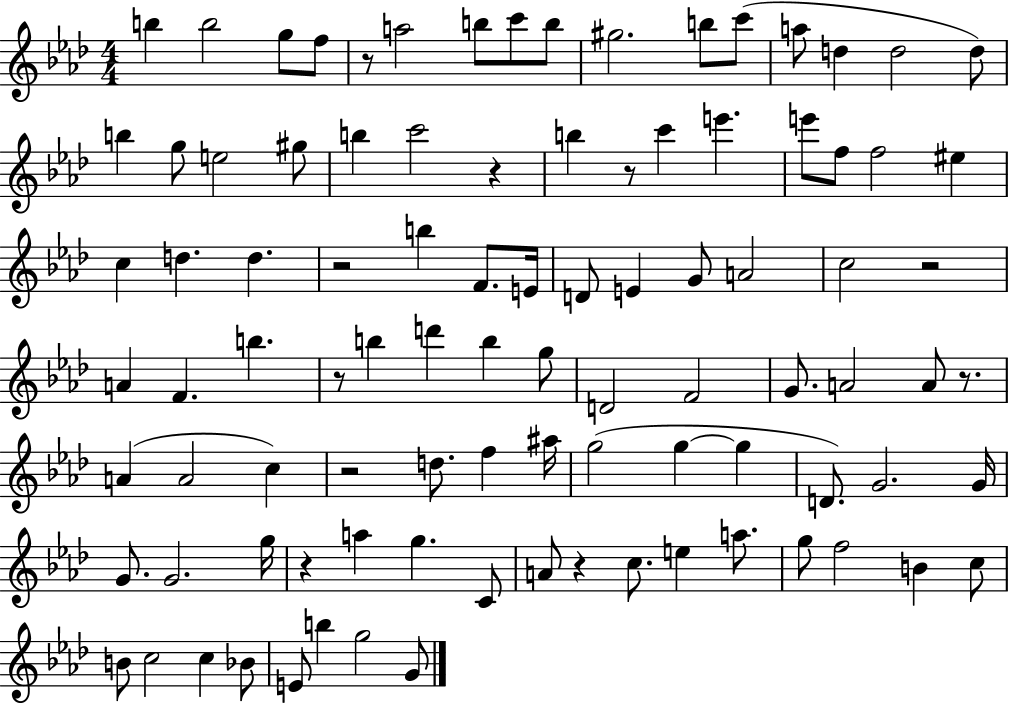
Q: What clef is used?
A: treble